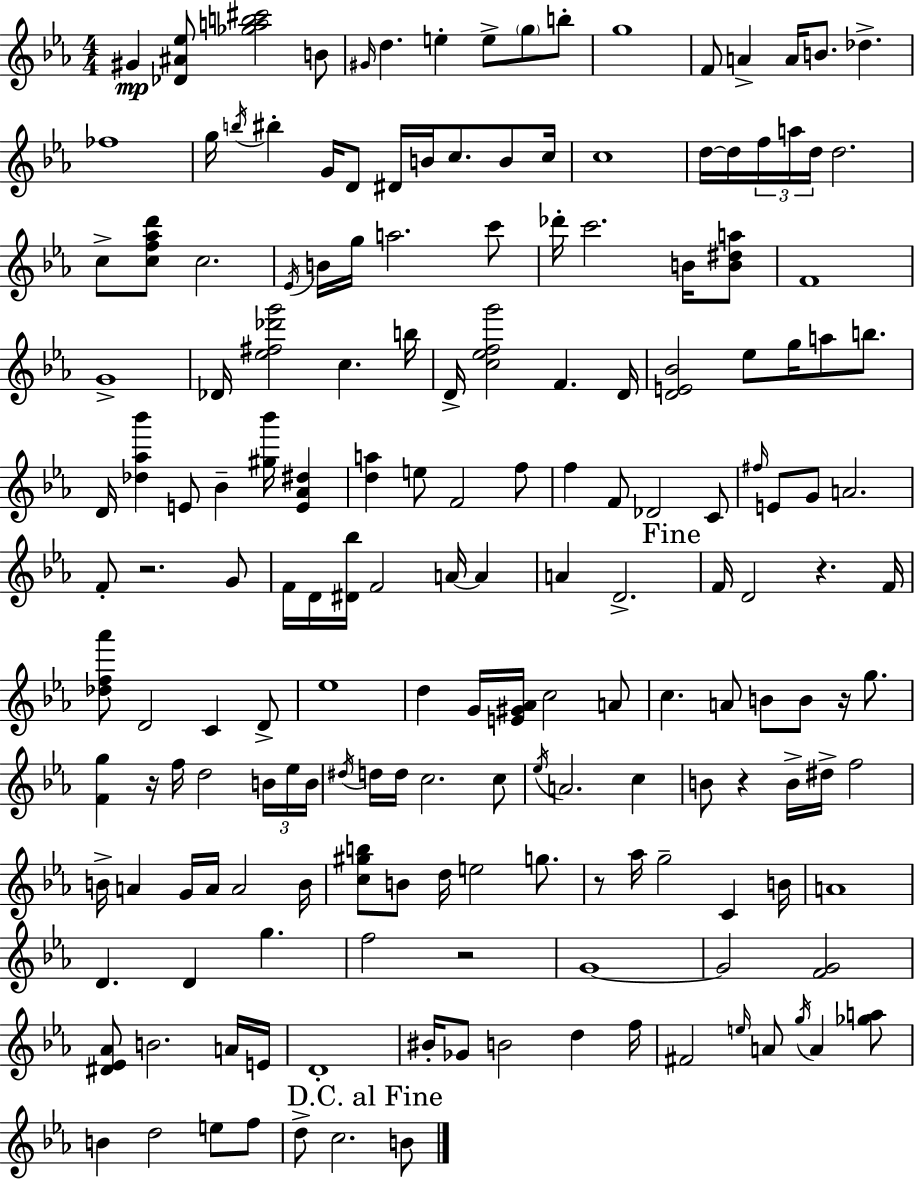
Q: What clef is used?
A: treble